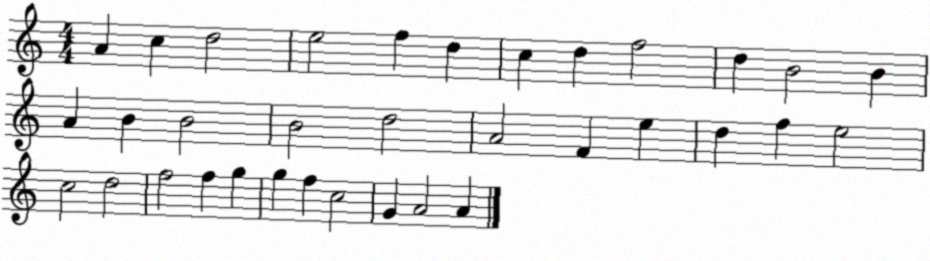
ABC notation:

X:1
T:
M:4/4
L:1/8
K:C
A2 c2 d4 | e4 f2 d2 | c2 d2 f4 | d2 B4 B2 |
A2 B2 B4 | B4 d4 | A4 F2 e2 | d2 f2 e4 |
c4 d4 | f4 f2 g2 | g2 f2 c4 | G2 A4 A2 |]